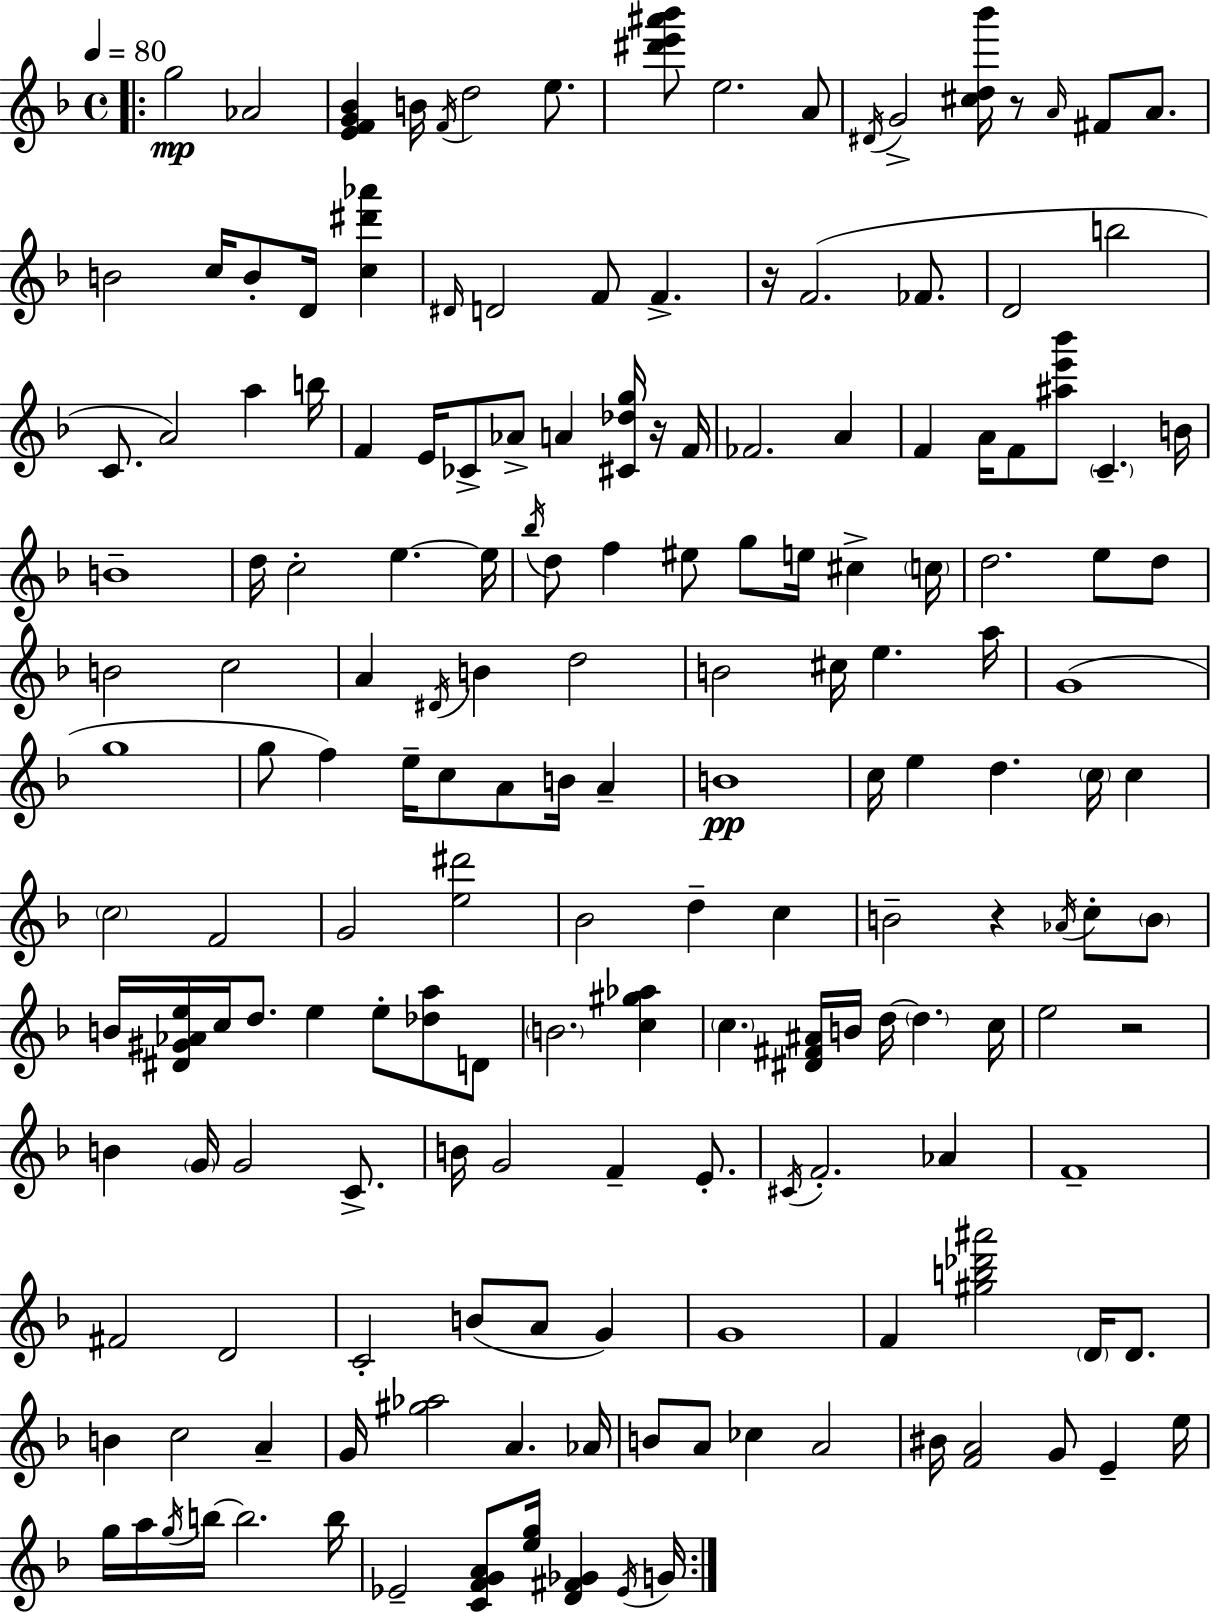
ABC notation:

X:1
T:
M:C
L:1/8
Q:1/4=80
K:Dm
|: !mp!g4 _A4 | [EFGB]2 =B/2 {/F/2} d4 e3/2 | [^d'e'^a'b'] e6 =A | {/^D/2} !accent!G4 [^c=db']/2 z {A/2} ^F A3/2 |
=B4 c/2 .=B D/2 [c^d'_a']2 | {^D/2} =D4 F !accent!F3 | z/2 (F6 _F3/2 | D4 =b4 |
C3/2 A4) a2 =b/2 | F2 E/2 !accent!_C !accent!_A =A2 [^C_dg]/2 z/2 F/2 | _F6 A2 | F2 A/2 F [^ae'b'] !tenuto!C3 =B/2 |
!tenuto!=B8 | d/2 .c4 e3- e/2 | {/b/2} d f2 ^e g =e/2 !accent!^c2 =c/2 | d6 e d |
=B4 c4 | A2 {/^D/2} =B2 =d4 | =B4 ^c/2 e3 a/2 | (G8 |
g8 | g f2) !tenuto!e/2 c A =B/2 !tenuto!A2 | !pp!=B8 | c/2 e2 d3 c/2 c2 |
c4 F4 | G4 [e^d']4 | B4 !tenuto!d2 c2 | !tenuto!=B4 z2 {/_A/2} .c =B |
=B/2 [^D^G_Ae]/2 c/2 =d3/2 e2 .e [_d=a] =D | =B6 [c^g_a]2 | c3 [^D^F^A]/2 =B/2 =d/2- =d3 c/2 | e4 z4 |
=B2 G/2 G4 !accent!C3/2 | =B/2 G4 !tenuto!F2 .E3/2 | {/^C/2} .F6 _A2 | !tenuto!F8 |
^F4 D4 | .C4 (=B A G2) | G8 | F2 [^g=b_d'^a']4 =D/2 =D3/2 |
=B2 c4 !tenuto!A2 | G/2 [^g_a]4 =A3 _A/2 | =B A _c2 A4 | ^B/2 [FA]4 G !tenuto!E2 e/2 |
g/2 a/2 {/g/2} =b/2- =b6 =b/2 | !tenuto!_E4 [CFGA] [=eg]/2 [D^F_G]2 {/_E/2} =G/2 :|